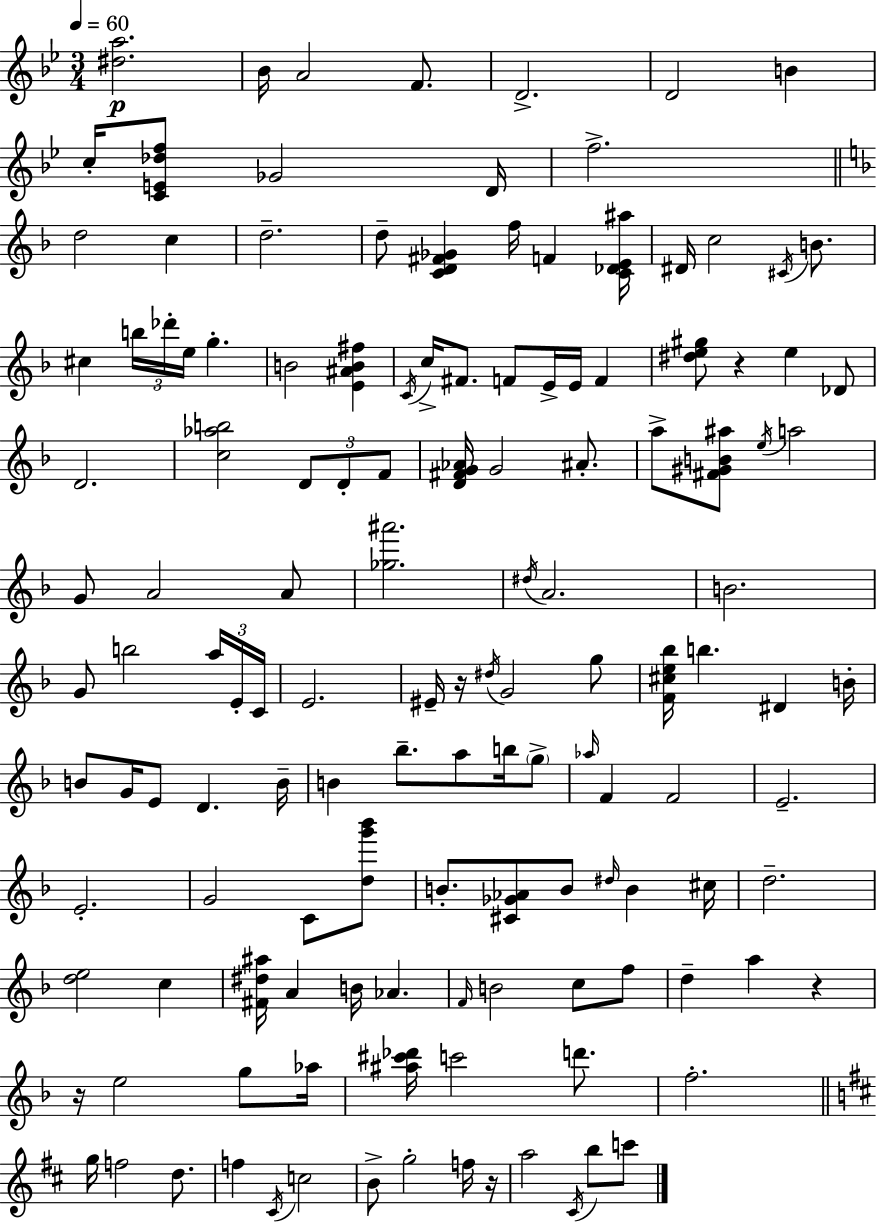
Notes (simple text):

[D#5,A5]/h. Bb4/s A4/h F4/e. D4/h. D4/h B4/q C5/s [C4,E4,Db5,F5]/e Gb4/h D4/s F5/h. D5/h C5/q D5/h. D5/e [C4,D4,F#4,Gb4]/q F5/s F4/q [C4,Db4,E4,A#5]/s D#4/s C5/h {C#4/s} B4/e. C#5/q 3(B5/s Db6/s E5/s) G5/q. B4/h [E4,A#4,B4,F#5]/q {C4/s} C5/s F#4/e. F4/e E4/s E4/s F4/q [D#5,E5,G#5]/e R/q E5/q Db4/e D4/h. [C5,Ab5,B5]/h 3(D4/e D4/e F4/e) [D4,F#4,G4,Ab4]/s G4/h A#4/e. A5/e [F#4,G#4,B4,A#5]/e {E5/s} A5/h G4/e A4/h A4/e [Gb5,A#6]/h. {D#5/s} A4/h. B4/h. G4/e B5/h 3(A5/s E4/s C4/s) E4/h. E#4/s R/s {D#5/s} G4/h G5/e [F4,C#5,E5,Bb5]/s B5/q. D#4/q B4/s B4/e G4/s E4/e D4/q. B4/s B4/q Bb5/e. A5/e B5/s G5/e {Ab5/s} F4/q F4/h E4/h. E4/h. G4/h C4/e [D5,G6,Bb6]/e B4/e. [C#4,Gb4,Ab4]/e B4/e {D#5/s} B4/q C#5/s D5/h. [D5,E5]/h C5/q [F#4,D#5,A#5]/s A4/q B4/s Ab4/q. {F4/s} B4/h C5/e F5/e D5/q A5/q R/q R/s E5/h G5/e Ab5/s [A#5,C#6,Db6]/s C6/h D6/e. F5/h. G5/s F5/h D5/e. F5/q {C#4/s} C5/h B4/e G5/h F5/s R/s A5/h {C#4/s} B5/e C6/e